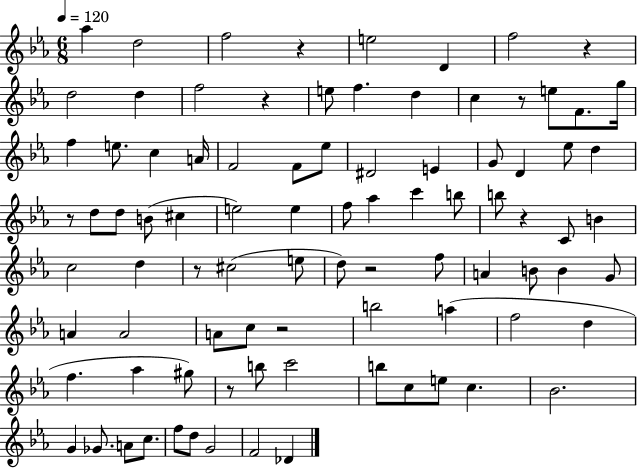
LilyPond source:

{
  \clef treble
  \numericTimeSignature
  \time 6/8
  \key ees \major
  \tempo 4 = 120
  aes''4 d''2 | f''2 r4 | e''2 d'4 | f''2 r4 | \break d''2 d''4 | f''2 r4 | e''8 f''4. d''4 | c''4 r8 e''8 f'8. g''16 | \break f''4 e''8. c''4 a'16 | f'2 f'8 ees''8 | dis'2 e'4 | g'8 d'4 ees''8 d''4 | \break r8 d''8 d''8 b'8( cis''4 | e''2) e''4 | f''8 aes''4 c'''4 b''8 | b''8 r4 c'8 b'4 | \break c''2 d''4 | r8 cis''2( e''8 | d''8) r2 f''8 | a'4 b'8 b'4 g'8 | \break a'4 a'2 | a'8 c''8 r2 | b''2 a''4( | f''2 d''4 | \break f''4. aes''4 gis''8) | r8 b''8 c'''2 | b''8 c''8 e''8 c''4. | bes'2. | \break g'4 ges'8. a'8 c''8. | f''8 d''8 g'2 | f'2 des'4 | \bar "|."
}